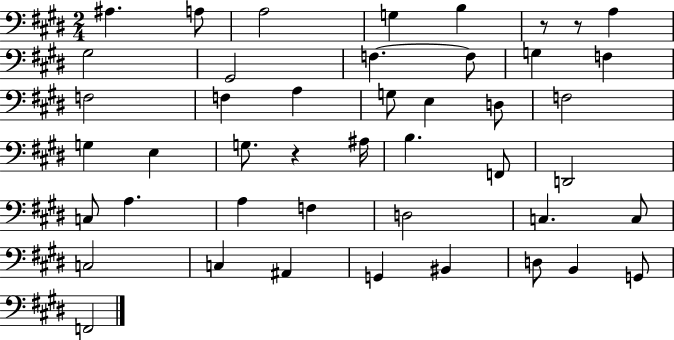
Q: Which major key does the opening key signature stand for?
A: E major